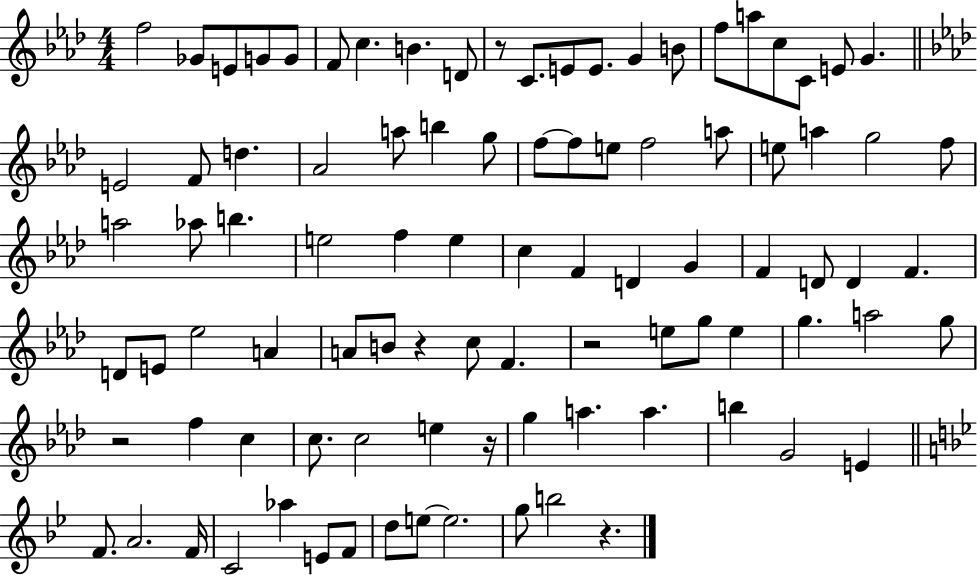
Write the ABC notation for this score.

X:1
T:
M:4/4
L:1/8
K:Ab
f4 _G =E =G =G | F c3 =B3 =D | z C3/2 =E =E3/2 G2 =B | f =a c C =E G3 ||
K:Ab
=E4 F =d3 | A4 =a =b2 g | f- f =e f4 =a | =e =a2 g4 f |
=a4 _a =b3 | =e4 f2 =e2 | c2 F2 =D2 G2 | F2 =D =D2 F3 |
=D =E _e4 =A2 | =A =B z2 c F3 | z4 =e g =e2 | g3 =a4 g |
z4 f2 c2 | c3/2 c4 =e2 z/2 | g2 =a3 =a3 | =b2 G4 =E2 ||
K:Gm
F3/2 A6 F/2 | C4 _a2 =E F | d =e- =e6 | g =b4 z3 |]